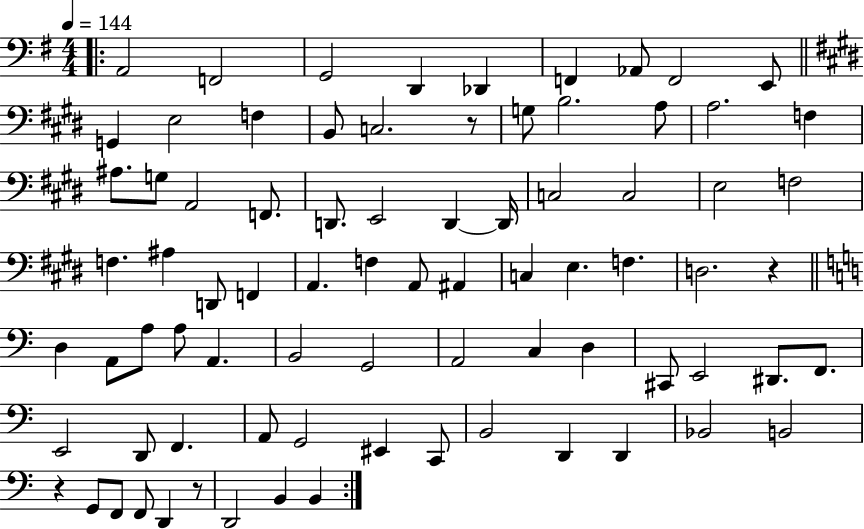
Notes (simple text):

A2/h F2/h G2/h D2/q Db2/q F2/q Ab2/e F2/h E2/e G2/q E3/h F3/q B2/e C3/h. R/e G3/e B3/h. A3/e A3/h. F3/q A#3/e. G3/e A2/h F2/e. D2/e. E2/h D2/q D2/s C3/h C3/h E3/h F3/h F3/q. A#3/q D2/e F2/q A2/q. F3/q A2/e A#2/q C3/q E3/q. F3/q. D3/h. R/q D3/q A2/e A3/e A3/e A2/q. B2/h G2/h A2/h C3/q D3/q C#2/e E2/h D#2/e. F2/e. E2/h D2/e F2/q. A2/e G2/h E#2/q C2/e B2/h D2/q D2/q Bb2/h B2/h R/q G2/e F2/e F2/e D2/q R/e D2/h B2/q B2/q